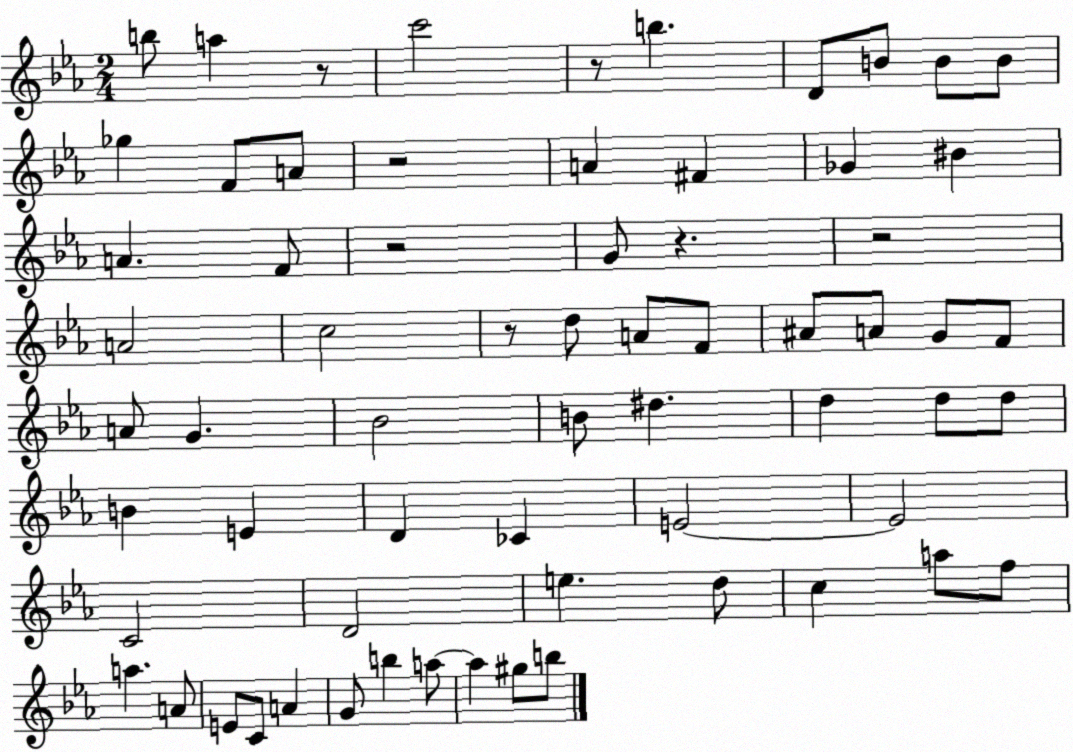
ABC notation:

X:1
T:
M:2/4
L:1/8
K:Eb
=b =a2 z | c'4 | z =b3 | D =B =B =B |
_g2 F =A | z4 | =A2 ^F2 | _G2 ^B2 |
=A3 F | z4 | G z3 | z4 |
=A4 | c4 | z d =A F | ^A =A G F |
=A G3 | B4 | =B ^d3 | d2 d d |
=B2 =E2 | D2 _C2 | =E4- | =E4 |
C4 | D4 | =e3 d | c2 =a f |
=a3 =A | =E C =A2 | G =b2 =a- | =a2 ^g =b |]